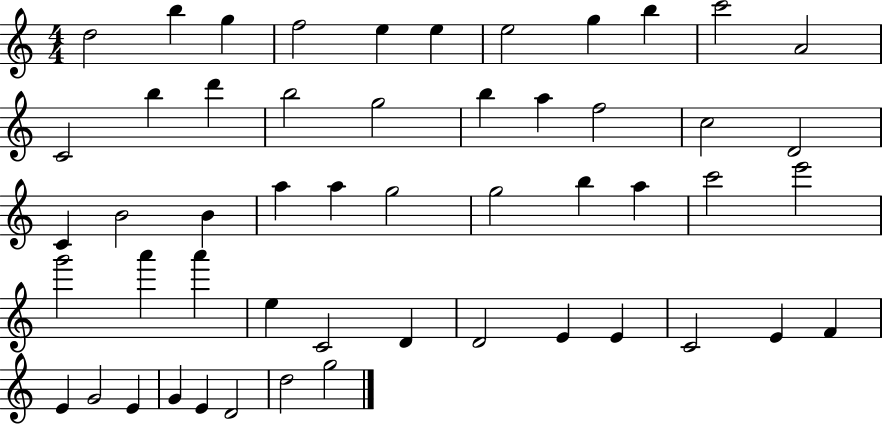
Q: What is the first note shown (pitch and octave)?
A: D5